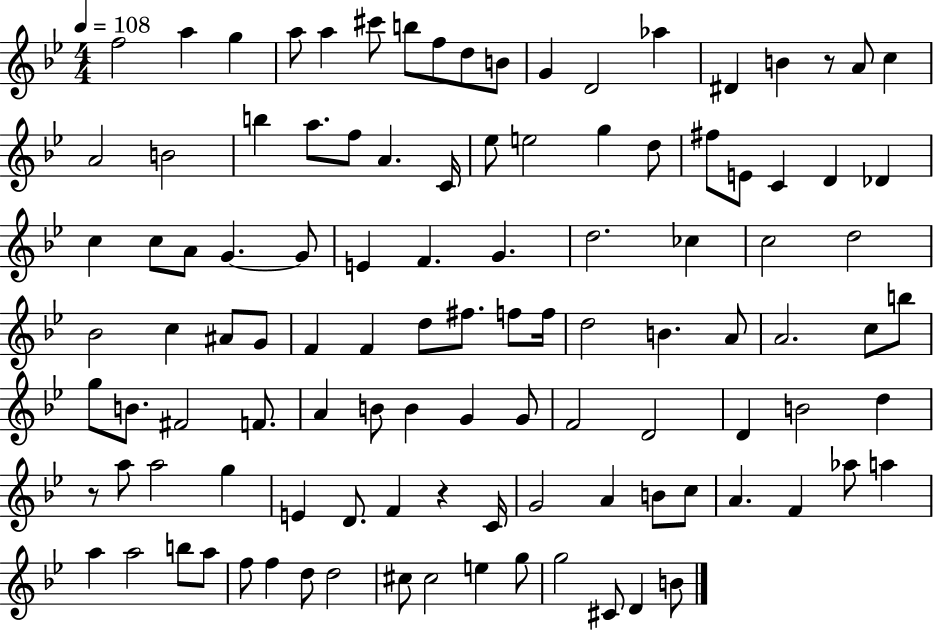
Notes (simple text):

F5/h A5/q G5/q A5/e A5/q C#6/e B5/e F5/e D5/e B4/e G4/q D4/h Ab5/q D#4/q B4/q R/e A4/e C5/q A4/h B4/h B5/q A5/e. F5/e A4/q. C4/s Eb5/e E5/h G5/q D5/e F#5/e E4/e C4/q D4/q Db4/q C5/q C5/e A4/e G4/q. G4/e E4/q F4/q. G4/q. D5/h. Cb5/q C5/h D5/h Bb4/h C5/q A#4/e G4/e F4/q F4/q D5/e F#5/e. F5/e F5/s D5/h B4/q. A4/e A4/h. C5/e B5/e G5/e B4/e. F#4/h F4/e. A4/q B4/e B4/q G4/q G4/e F4/h D4/h D4/q B4/h D5/q R/e A5/e A5/h G5/q E4/q D4/e. F4/q R/q C4/s G4/h A4/q B4/e C5/e A4/q. F4/q Ab5/e A5/q A5/q A5/h B5/e A5/e F5/e F5/q D5/e D5/h C#5/e C#5/h E5/q G5/e G5/h C#4/e D4/q B4/e